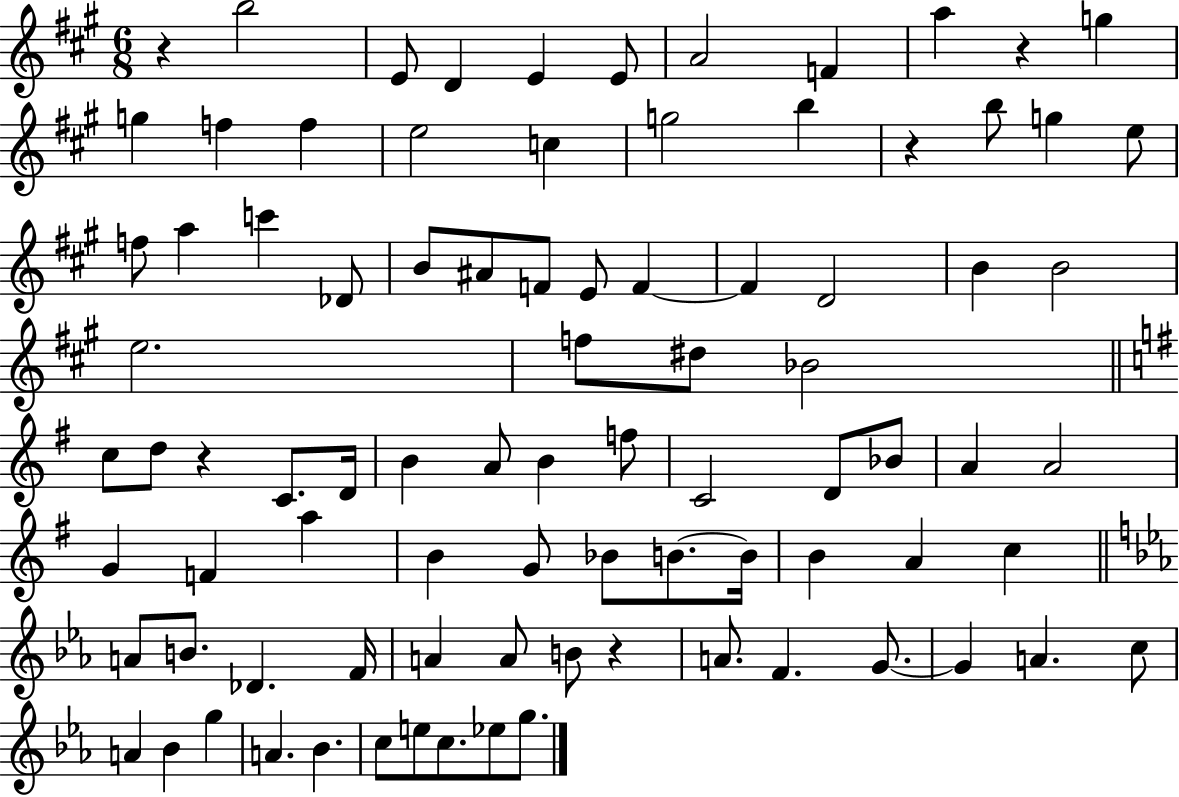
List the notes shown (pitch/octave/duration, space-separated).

R/q B5/h E4/e D4/q E4/q E4/e A4/h F4/q A5/q R/q G5/q G5/q F5/q F5/q E5/h C5/q G5/h B5/q R/q B5/e G5/q E5/e F5/e A5/q C6/q Db4/e B4/e A#4/e F4/e E4/e F4/q F4/q D4/h B4/q B4/h E5/h. F5/e D#5/e Bb4/h C5/e D5/e R/q C4/e. D4/s B4/q A4/e B4/q F5/e C4/h D4/e Bb4/e A4/q A4/h G4/q F4/q A5/q B4/q G4/e Bb4/e B4/e. B4/s B4/q A4/q C5/q A4/e B4/e. Db4/q. F4/s A4/q A4/e B4/e R/q A4/e. F4/q. G4/e. G4/q A4/q. C5/e A4/q Bb4/q G5/q A4/q. Bb4/q. C5/e E5/e C5/e. Eb5/e G5/e.